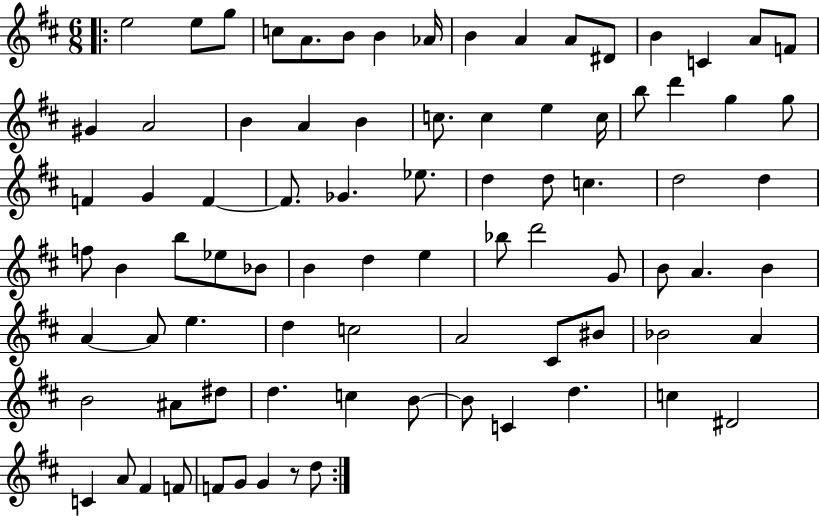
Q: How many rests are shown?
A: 1